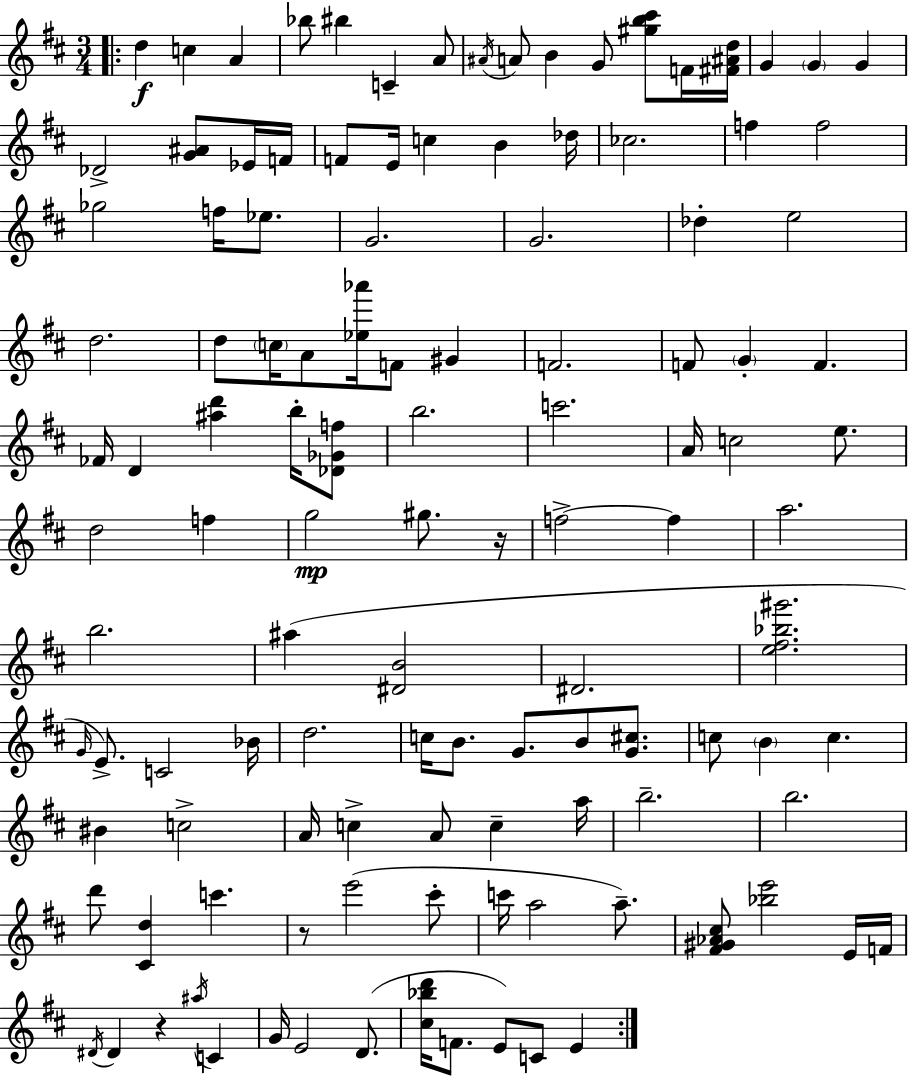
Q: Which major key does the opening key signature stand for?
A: D major